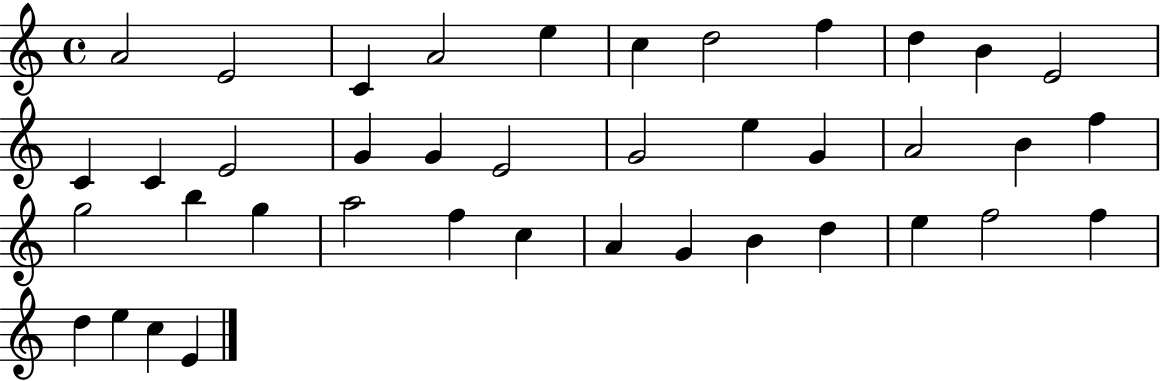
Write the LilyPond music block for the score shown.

{
  \clef treble
  \time 4/4
  \defaultTimeSignature
  \key c \major
  a'2 e'2 | c'4 a'2 e''4 | c''4 d''2 f''4 | d''4 b'4 e'2 | \break c'4 c'4 e'2 | g'4 g'4 e'2 | g'2 e''4 g'4 | a'2 b'4 f''4 | \break g''2 b''4 g''4 | a''2 f''4 c''4 | a'4 g'4 b'4 d''4 | e''4 f''2 f''4 | \break d''4 e''4 c''4 e'4 | \bar "|."
}